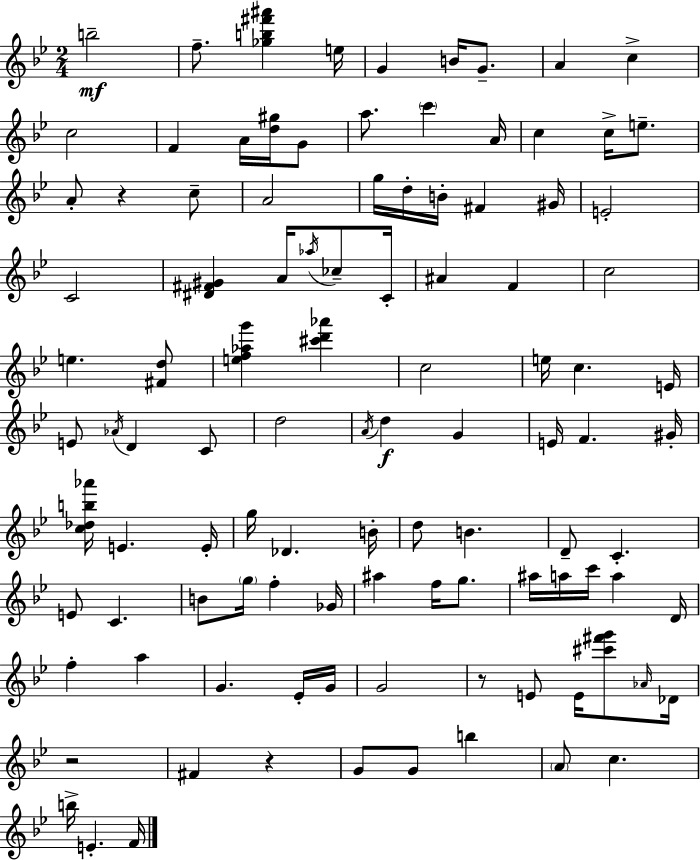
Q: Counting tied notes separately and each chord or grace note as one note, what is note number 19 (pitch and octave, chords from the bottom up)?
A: C5